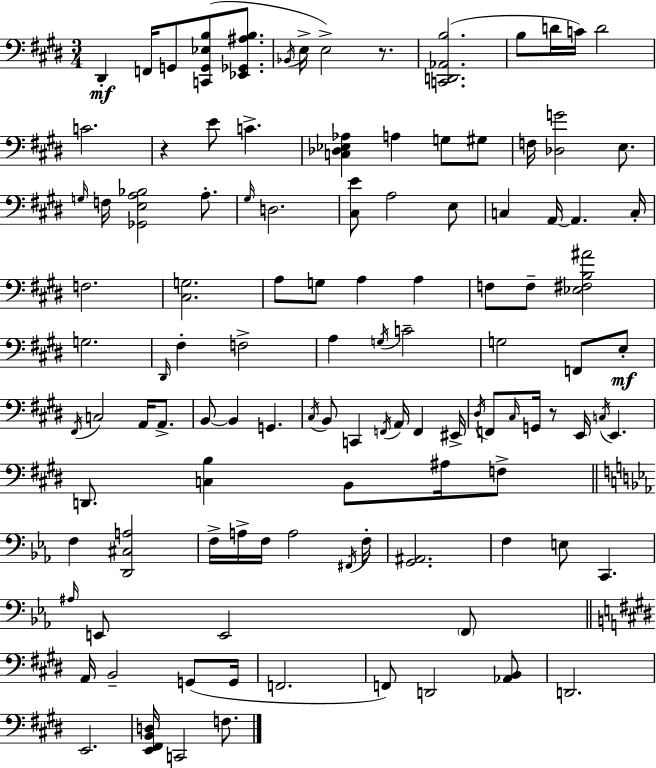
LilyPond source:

{
  \clef bass
  \numericTimeSignature
  \time 3/4
  \key e \major
  dis,4-.\mf f,16 g,8 <c, g, ees b>8( <ees, ges, ais b>8. | \acciaccatura { bes,16 } e16-> e2->) r8. | <c, d, aes, b>2.( | b8 d'16 c'16) d'2 | \break c'2. | r4 e'8 c'4.-> | <c des ees aes>4 a4 g8 gis8 | f16 <des g'>2 e8. | \break \grace { g16 } f16 <ges, e a bes>2 a8.-. | \grace { gis16 } d2. | <cis e'>8 a2 e8 | c4 a,16~ a,4. c16-. | \break f2. | <cis g>2. | a8 g8 a4 a4 | f8 f8-- <ees fis b ais'>2 | \break g2. | \grace { dis,16 } fis4-. f2-> | a4 \acciaccatura { g16 } c'2-- | g2 f,8 e8-.\mf | \break \acciaccatura { fis,16 } c2 a,16 a,8.-> | b,8~ b,4 g,4. | \acciaccatura { cis16 } b,8 c,4 \acciaccatura { f,16 } a,16 f,4 eis,16-> | \acciaccatura { dis16 } f,8 \grace { cis16 } g,16 r8 e,16 \acciaccatura { c16 } e,4. | \break d,8. <c b>4 b,8 ais16 f8-> | \bar "||" \break \key ees \major f4 <d, cis a>2 | f16-> a16-> f16 a2 \acciaccatura { fis,16 } f16-. | <g, ais,>2. | f4 e8 c,4. | \break \grace { ais16 } e,8 e,2 \parenthesize f,8 | \bar "||" \break \key e \major a,16 b,2-- g,8( g,16 | f,2. | f,8) d,2 <aes, b,>8 | d,2. | \break e,2. | <e, fis, b, d>16 c,2 f8. | \bar "|."
}